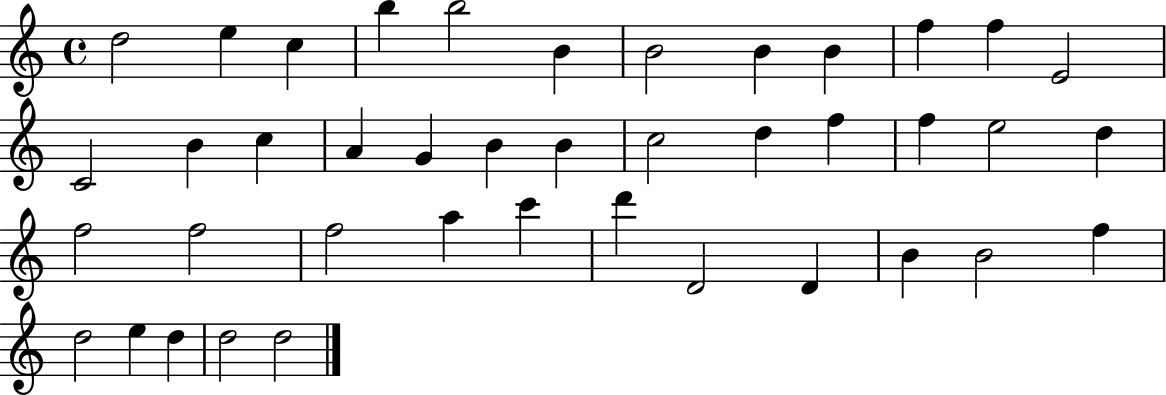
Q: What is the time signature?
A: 4/4